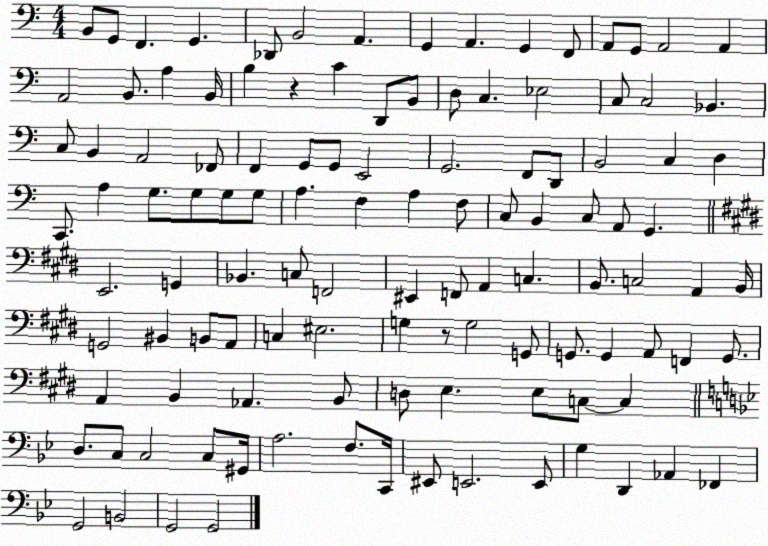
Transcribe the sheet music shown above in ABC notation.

X:1
T:
M:4/4
L:1/8
K:C clef=bass
B,, G,, F,,3 G,,3 | _D,, B,,4 A,,3 | G,,2 A,,3 G,,2 F,, | A,, G,, A,,4 A,,2 |
A,,4 B,,3/2 A,2 B,,/2 | B,2 z2 C2 D,, B,, | D, C,3 _E,4 | C, C,4 _B,,3 |
C, B,,2 A,,4 _F,, | F,,2 G,, G,, E,,4 | G,,6 F,, D,, | B,,4 C,2 D,2 |
C,,3/2 A,2 G,3/2 G, G, G, | A,3 F,2 A,2 F, | C, B,,2 C, A,, G,,3 ||
K:E clef=bass
E,,6 =G,,2 | _B,,3 =C, =F,,4 | ^E,,2 =F,, A,,2 =C,3 | B,,3/2 =C,4 A,,2 B,,/2 |
=G,,4 ^B,,2 =B,, A,, | =C,2 ^E,6 | =G,2 z =G,4 =G,, | =G,,3/2 =G,,2 A,, =F,,2 =G,,3/2 |
A,,2 B,,2 _A,,3 B,, | =D, E,3 E, =C,- =C,2 ||
K:Bb clef=bass
D,3/2 C, C,4 C, ^G,,/2 | A,6 F,3/2 C,,/2 | ^E,, =E,,6 =E,, | G,2 D,,2 _A,,2 _F,,2 |
G,,4 =B,,4 | G,,4 G,,4 |]